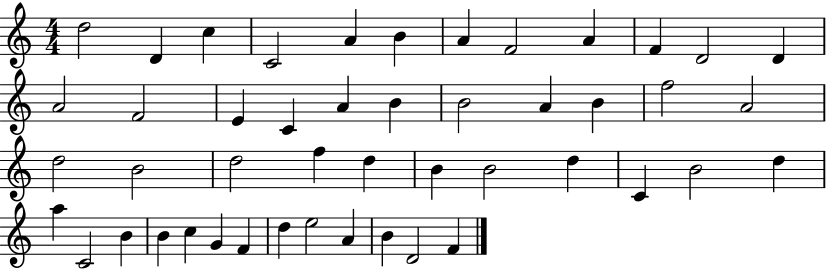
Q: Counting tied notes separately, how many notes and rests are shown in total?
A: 47